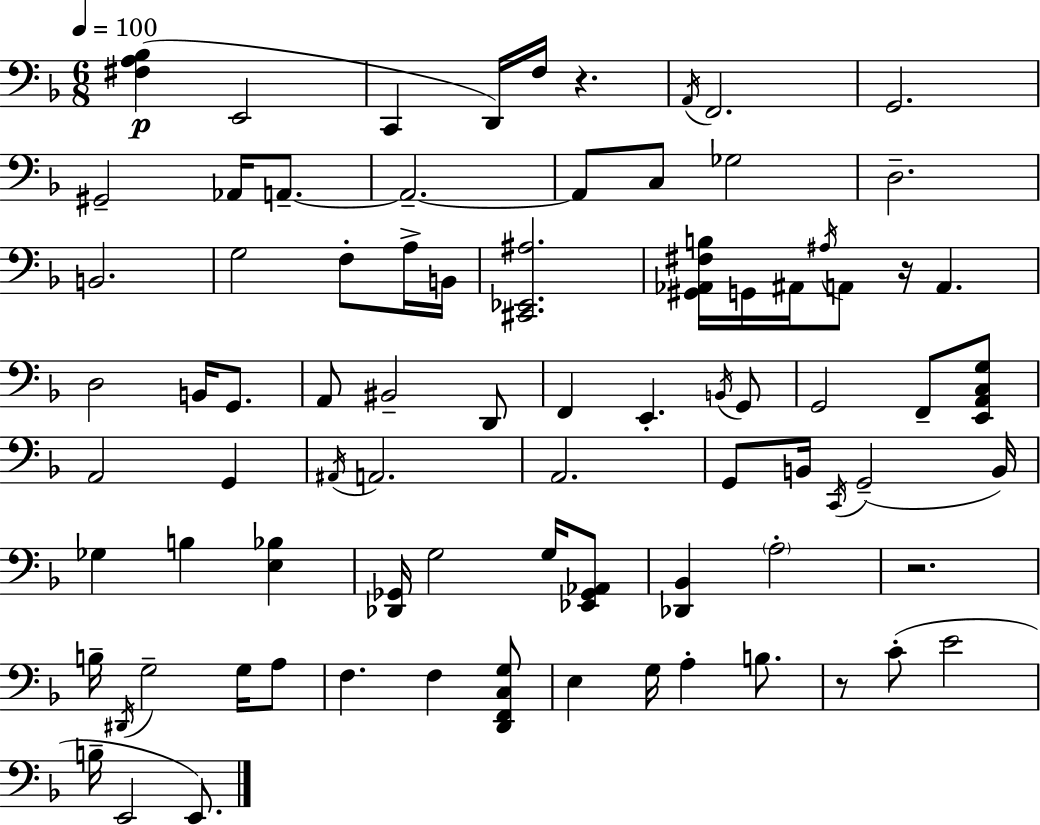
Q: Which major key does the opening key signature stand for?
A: F major